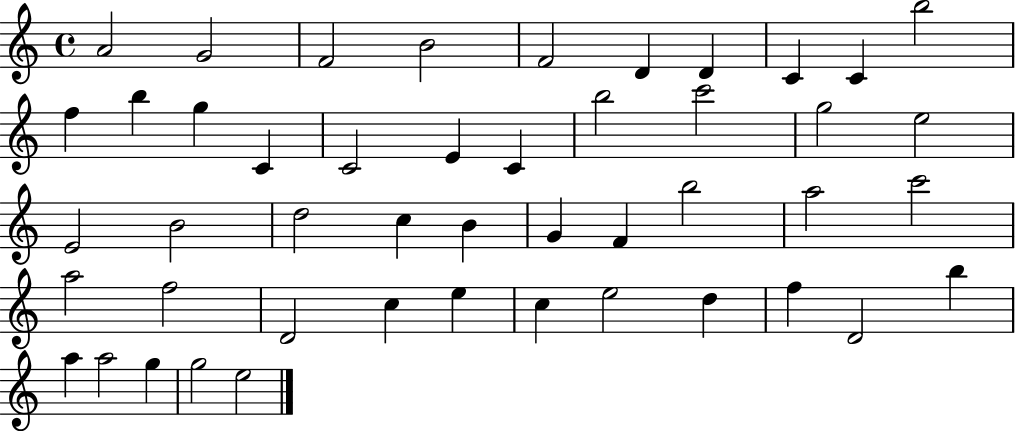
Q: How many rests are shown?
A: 0